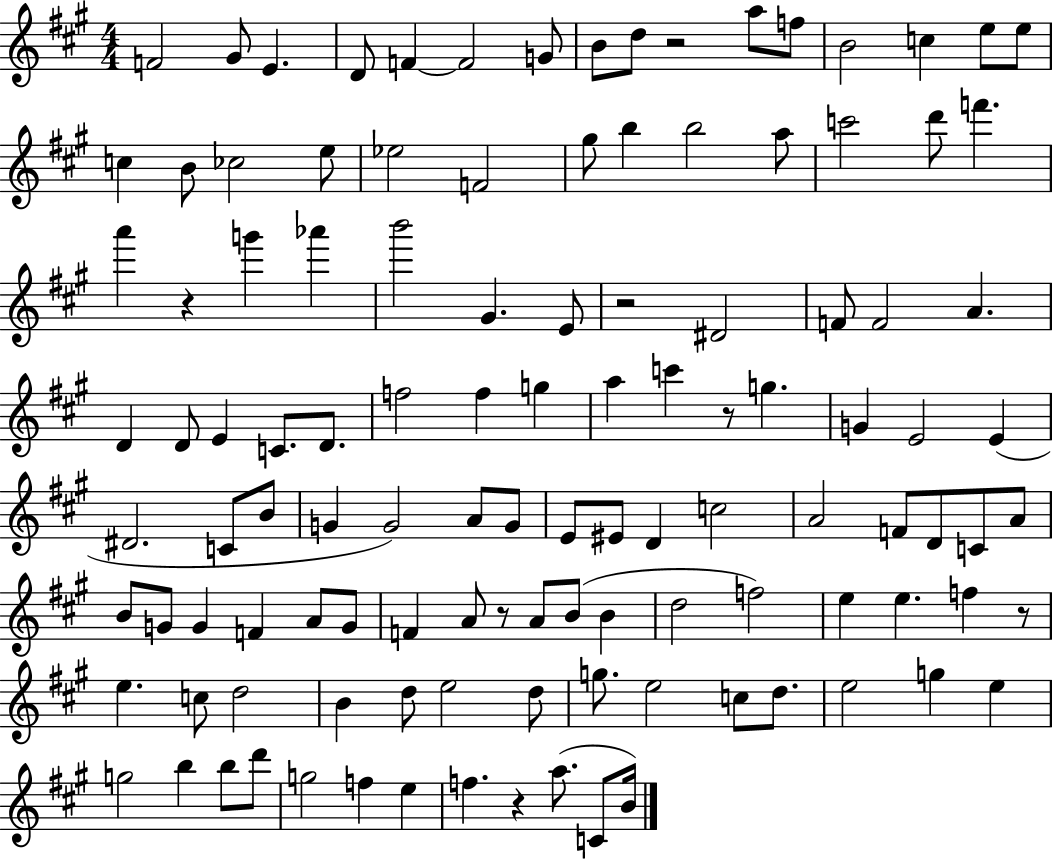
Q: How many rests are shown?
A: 7